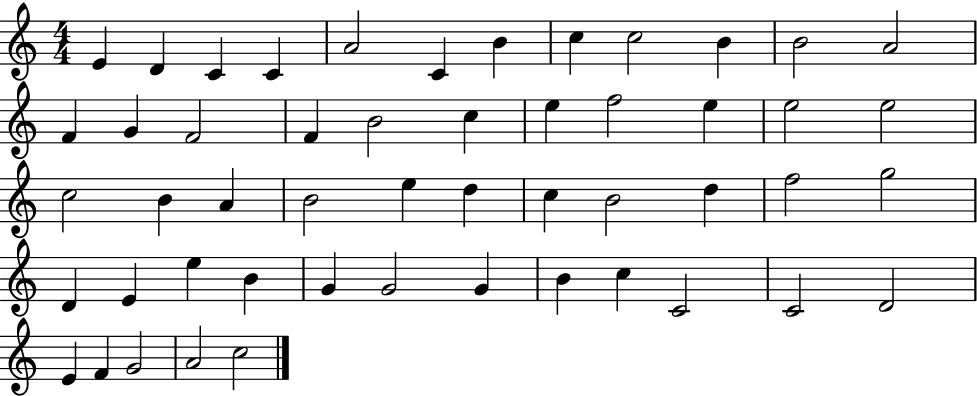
X:1
T:
M:4/4
L:1/8
K:C
E2 D2 C2 C2 | A4 C2 B2 | c2 c4 B2 | B4 A4 |
F2 G2 F4 | F2 B4 c2 | e2 f4 e2 | e4 e4 |
c4 B2 A2 | B4 e2 d2 | c2 B4 d2 | f4 g4 |
D2 E2 e2 B2 | G2 G4 G2 | B2 c2 C4 | C4 D4 |
E2 F2 G4 | A4 c4 |]